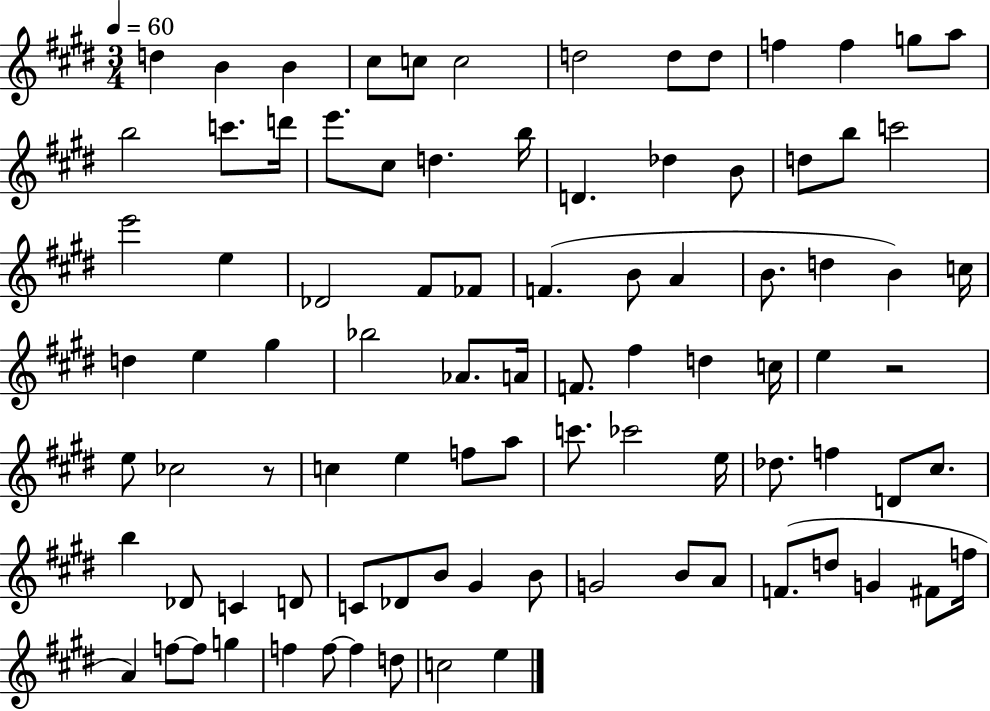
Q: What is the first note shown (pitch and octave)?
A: D5